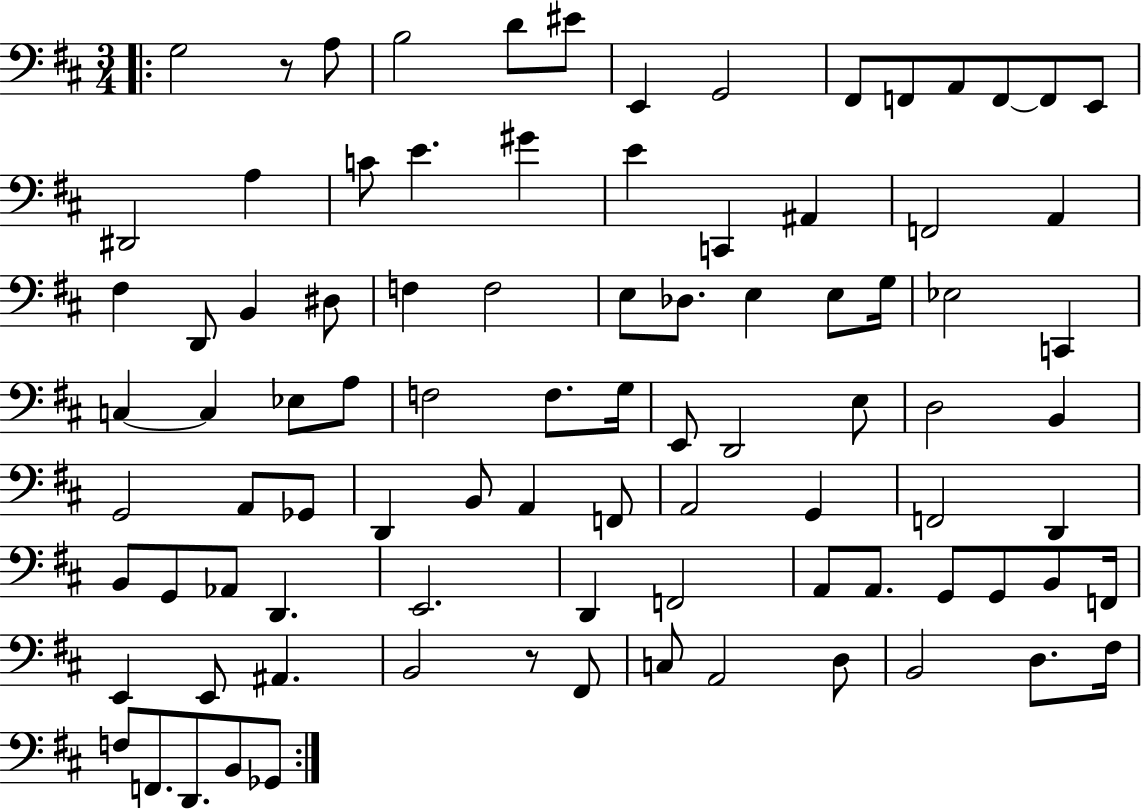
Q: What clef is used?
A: bass